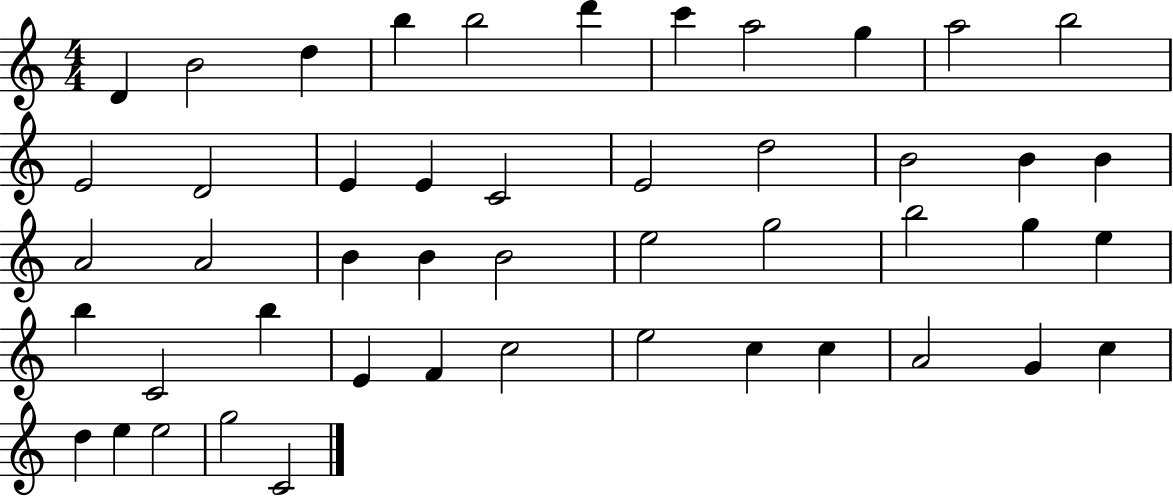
{
  \clef treble
  \numericTimeSignature
  \time 4/4
  \key c \major
  d'4 b'2 d''4 | b''4 b''2 d'''4 | c'''4 a''2 g''4 | a''2 b''2 | \break e'2 d'2 | e'4 e'4 c'2 | e'2 d''2 | b'2 b'4 b'4 | \break a'2 a'2 | b'4 b'4 b'2 | e''2 g''2 | b''2 g''4 e''4 | \break b''4 c'2 b''4 | e'4 f'4 c''2 | e''2 c''4 c''4 | a'2 g'4 c''4 | \break d''4 e''4 e''2 | g''2 c'2 | \bar "|."
}